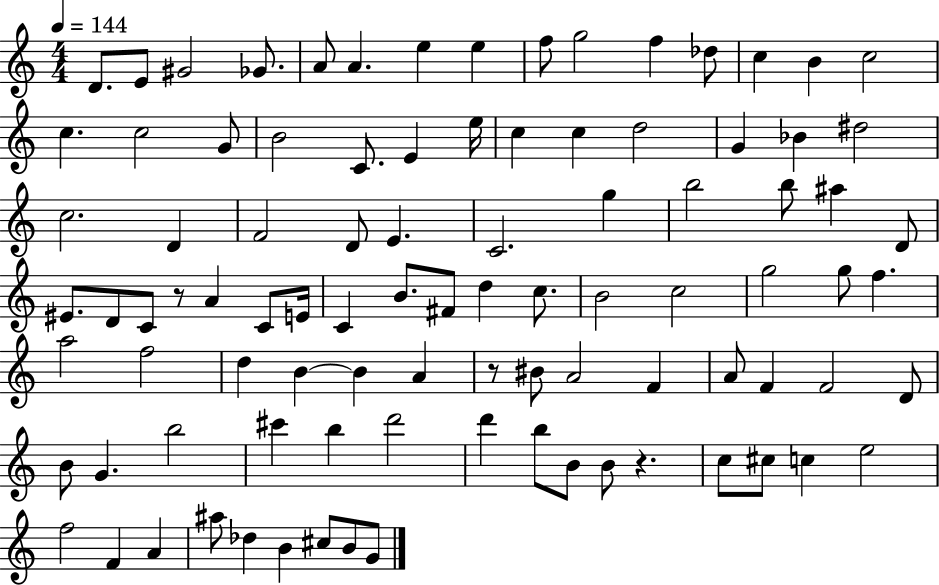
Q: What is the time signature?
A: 4/4